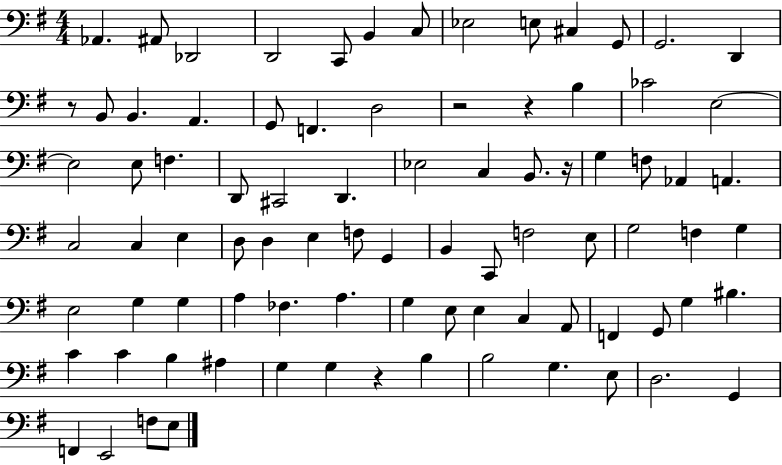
{
  \clef bass
  \numericTimeSignature
  \time 4/4
  \key g \major
  aes,4. ais,8 des,2 | d,2 c,8 b,4 c8 | ees2 e8 cis4 g,8 | g,2. d,4 | \break r8 b,8 b,4. a,4. | g,8 f,4. d2 | r2 r4 b4 | ces'2 e2~ | \break e2 e8 f4. | d,8 cis,2 d,4. | ees2 c4 b,8. r16 | g4 f8 aes,4 a,4. | \break c2 c4 e4 | d8 d4 e4 f8 g,4 | b,4 c,8 f2 e8 | g2 f4 g4 | \break e2 g4 g4 | a4 fes4. a4. | g4 e8 e4 c4 a,8 | f,4 g,8 g4 bis4. | \break c'4 c'4 b4 ais4 | g4 g4 r4 b4 | b2 g4. e8 | d2. g,4 | \break f,4 e,2 f8 e8 | \bar "|."
}